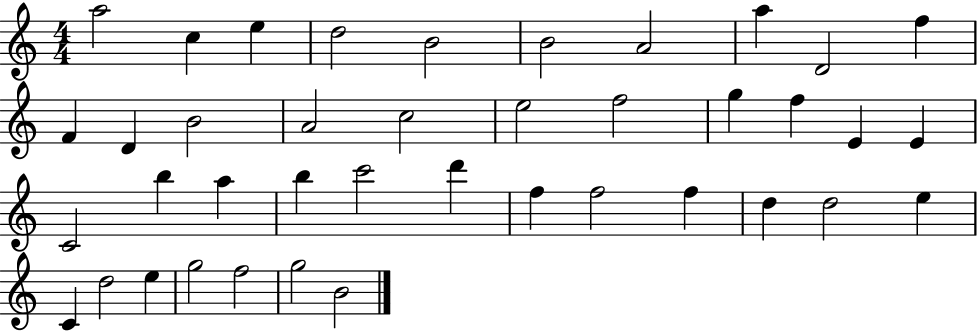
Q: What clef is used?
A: treble